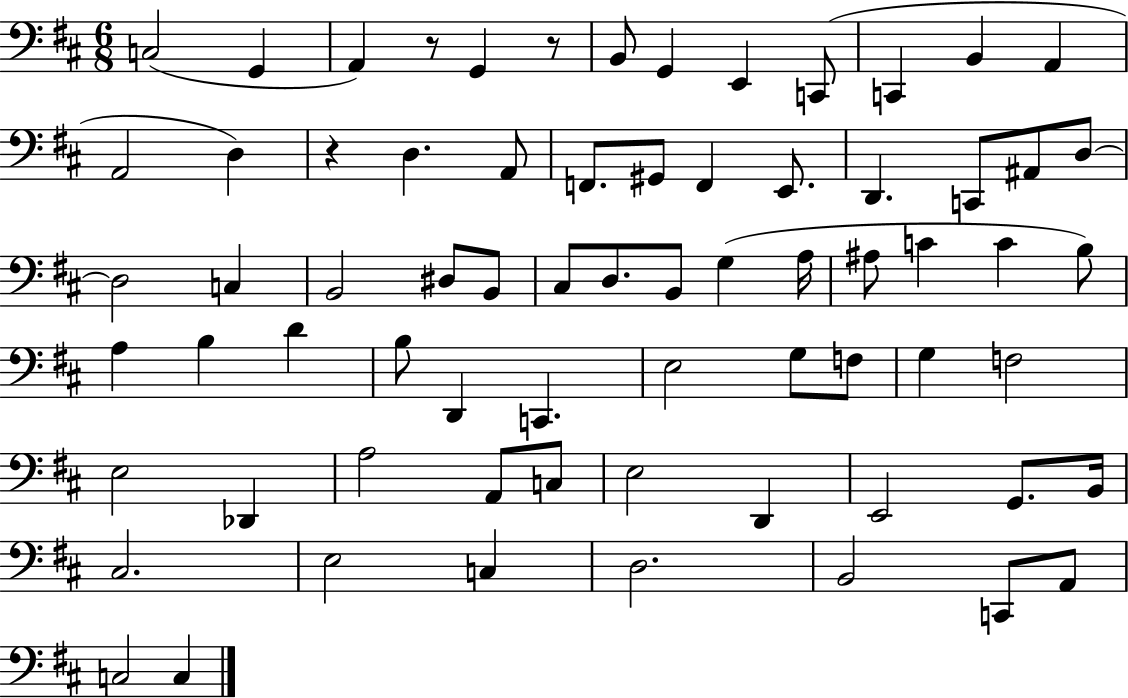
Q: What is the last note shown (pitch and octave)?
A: C3